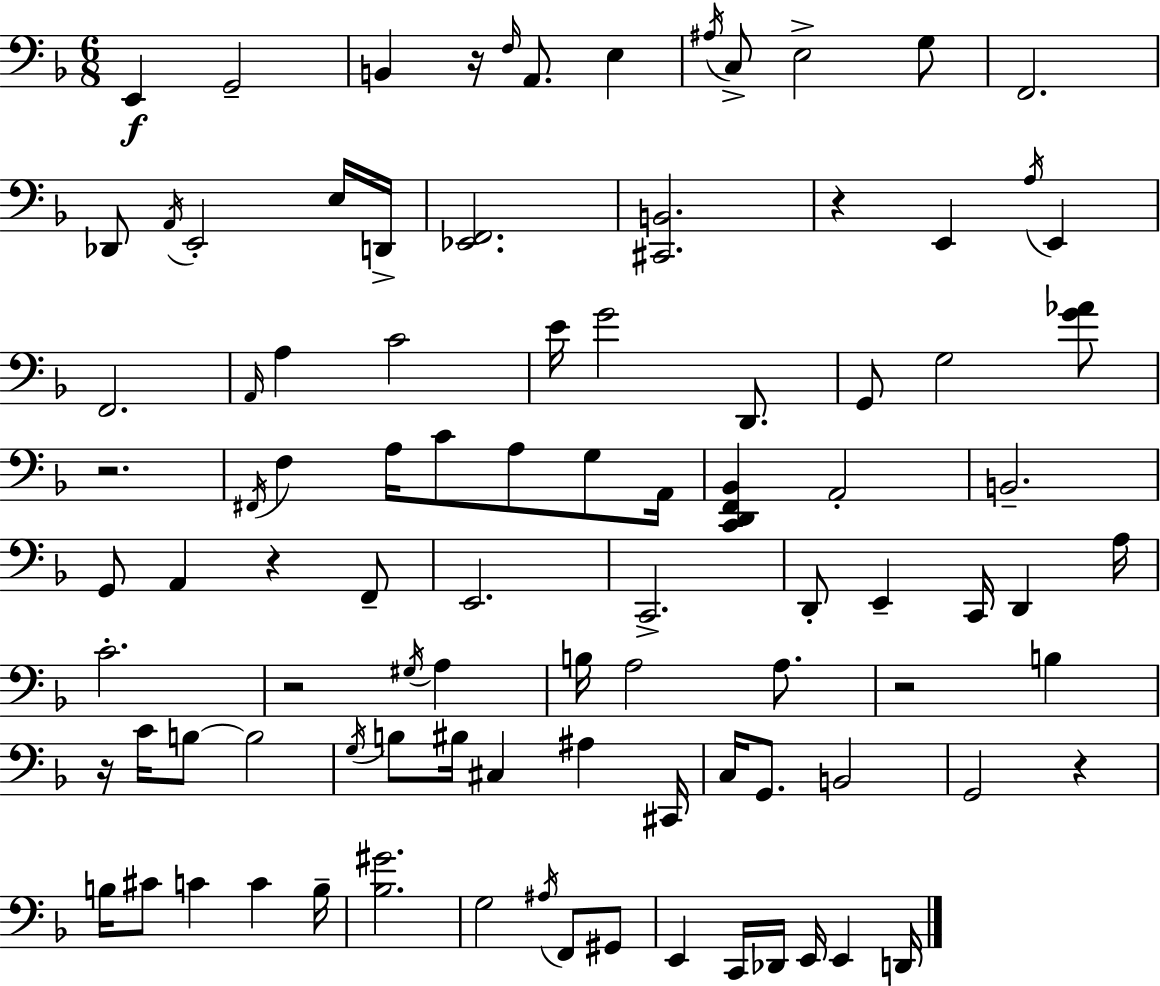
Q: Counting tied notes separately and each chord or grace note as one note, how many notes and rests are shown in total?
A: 95